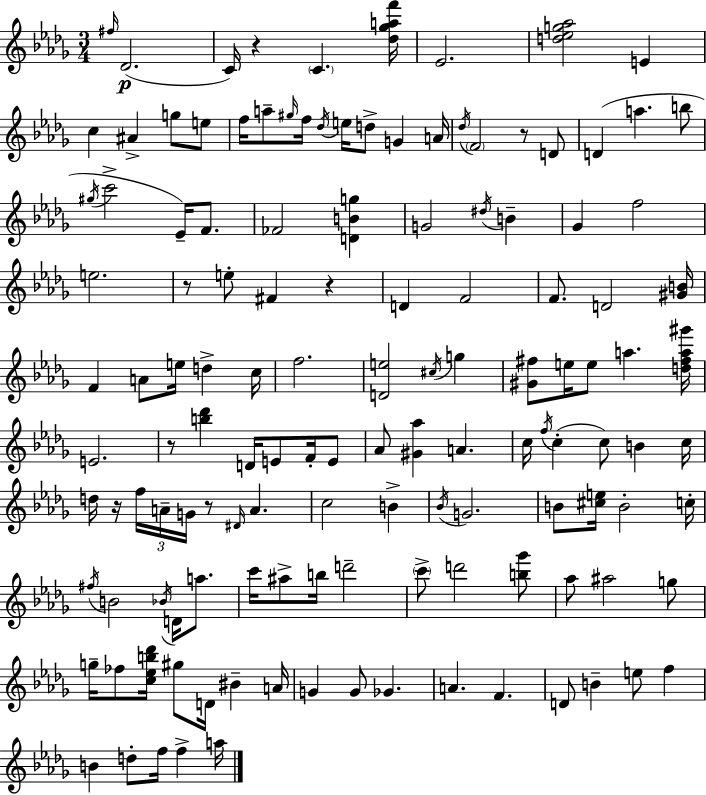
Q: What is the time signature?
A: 3/4